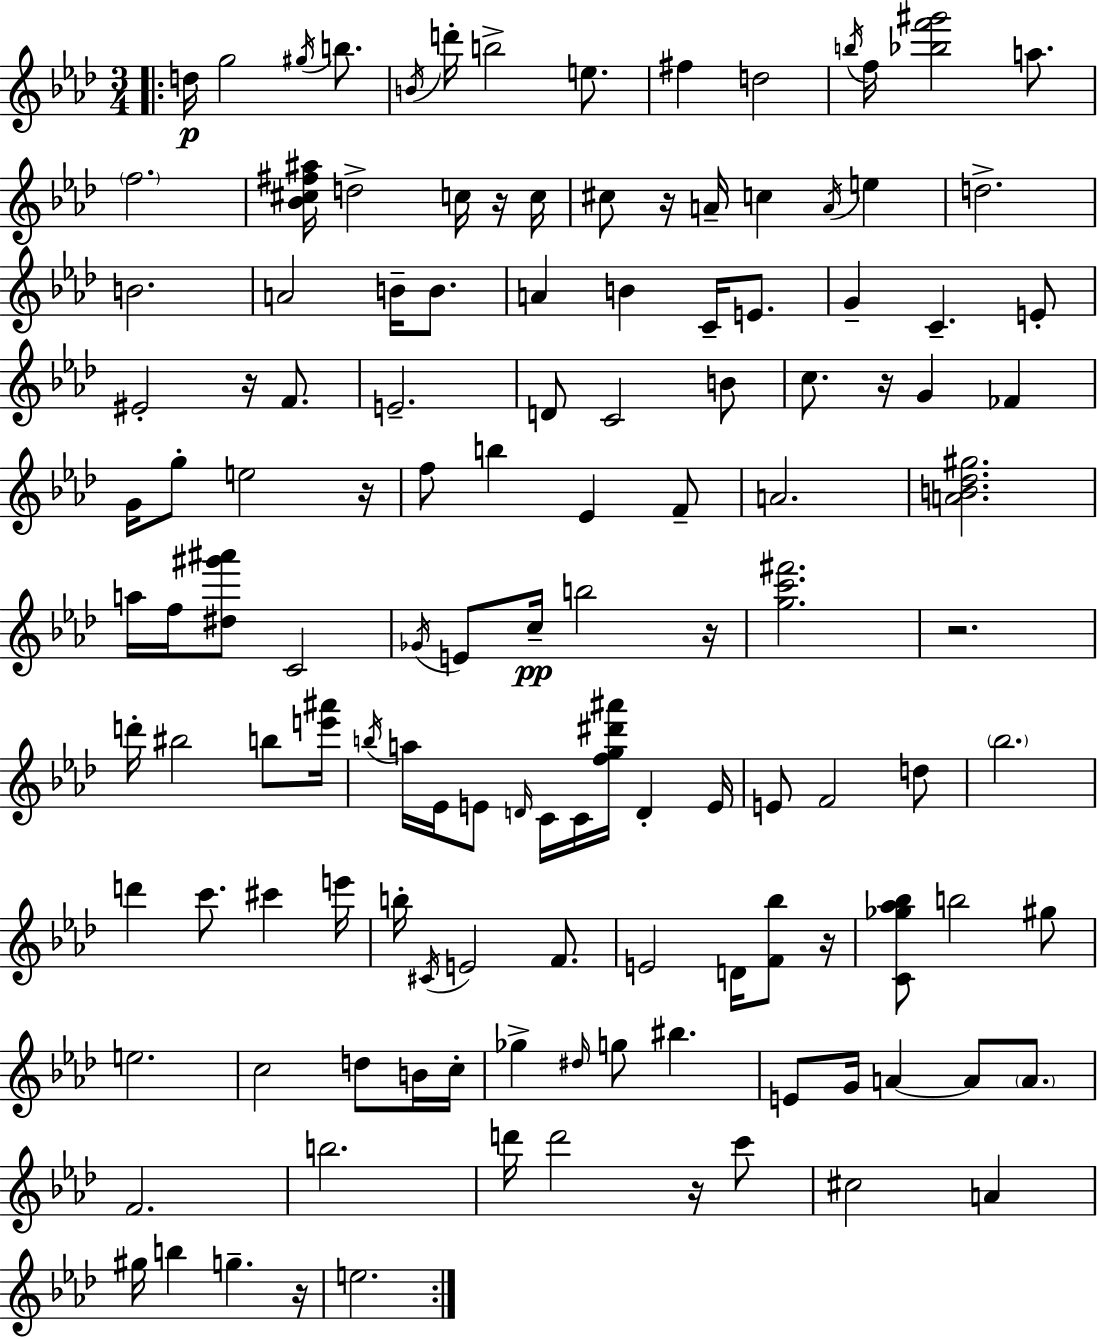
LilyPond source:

{
  \clef treble
  \numericTimeSignature
  \time 3/4
  \key f \minor
  \repeat volta 2 { \bar ".|:" d''16\p g''2 \acciaccatura { gis''16 } b''8. | \acciaccatura { b'16 } d'''16-. b''2-> e''8. | fis''4 d''2 | \acciaccatura { b''16 } f''16 <bes'' f''' gis'''>2 a''8. | \break \parenthesize f''2. | <bes' cis'' fis'' ais''>16 d''2-> c''16 r16 c''16 | cis''8 r16 a'16-- c''4 \acciaccatura { a'16 } e''4 | d''2.-> | \break b'2. | a'2 b'16-- b'8. | a'4 b'4 c'16-- e'8. | g'4-- c'4.-- e'8-. | \break eis'2-. r16 f'8. | e'2.-- | d'8 c'2 b'8 | c''8. r16 g'4 fes'4 | \break g'16 g''8-. e''2 r16 | f''8 b''4 ees'4 f'8-- | a'2. | <a' b' des'' gis''>2. | \break a''16 f''16 <dis'' gis''' ais'''>8 c'2 | \acciaccatura { ges'16 } e'8 c''16--\pp b''2 r16 | <g'' c''' fis'''>2. | r2. | \break d'''16-. bis''2 b''8 <e''' ais'''>16 | \acciaccatura { b''16 } a''16 ees'16 e'8 \grace { d'16 } c'16 c'16 <f'' g'' dis''' ais'''>16 d'4-. e'16 | e'8 f'2 d''8 | \parenthesize bes''2. | \break d'''4 c'''8. cis'''4 e'''16 | b''16-. \acciaccatura { cis'16 } e'2 f'8. | e'2 d'16 <f' bes''>8 r16 | <c' ges'' aes'' bes''>8 b''2 gis''8 | \break e''2. | c''2 d''8 b'16 c''16-. | ges''4-> \grace { dis''16 } g''8 bis''4. | e'8 g'16 a'4~ a'8 \parenthesize a'8. | \break f'2. | b''2. | d'''16 d'''2 r16 c'''8 | cis''2 a'4 | \break gis''16 b''4 g''4.-- r16 | e''2. | }
}